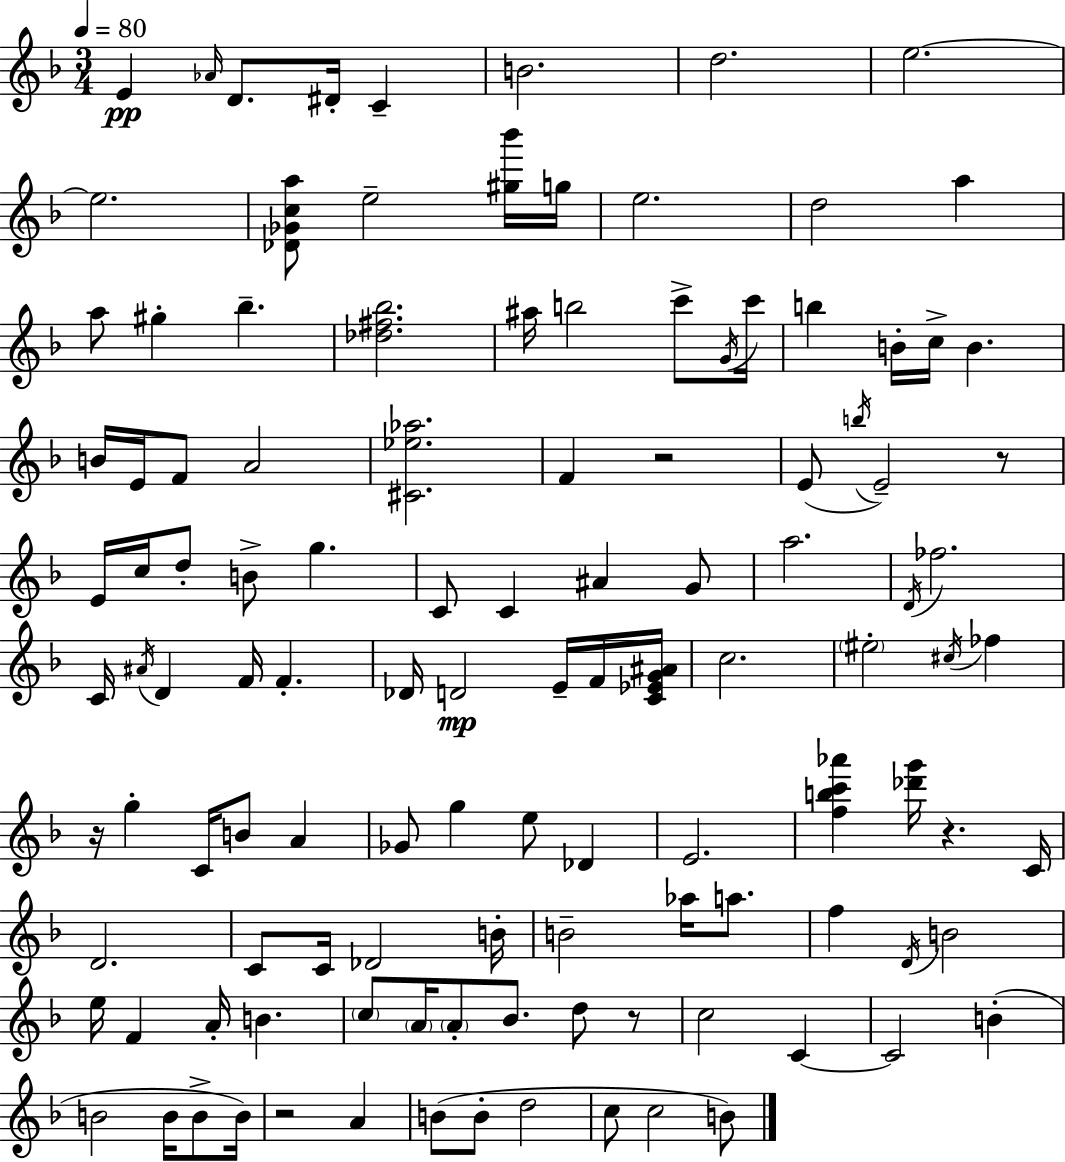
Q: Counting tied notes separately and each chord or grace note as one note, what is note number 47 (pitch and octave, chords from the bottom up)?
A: G4